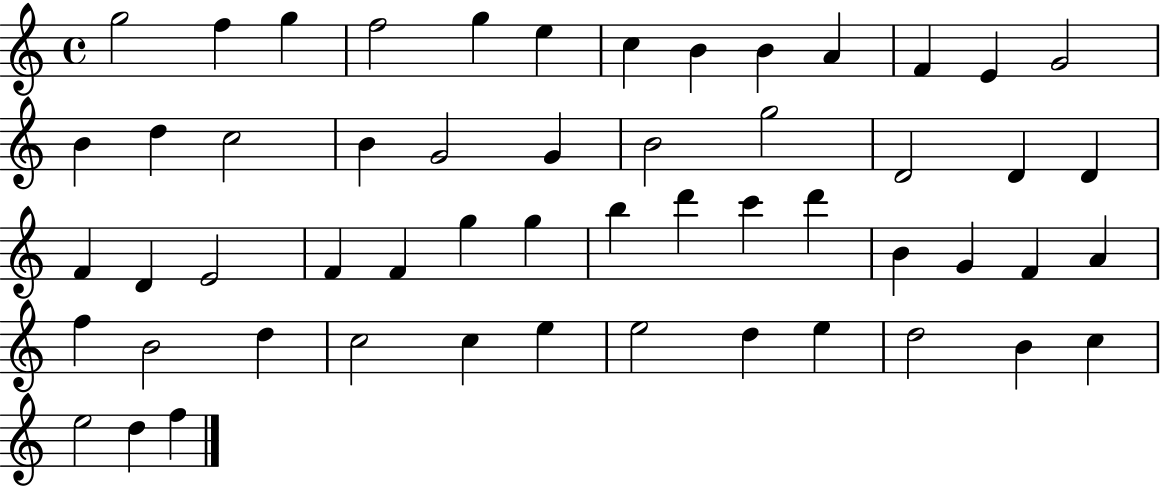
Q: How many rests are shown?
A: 0